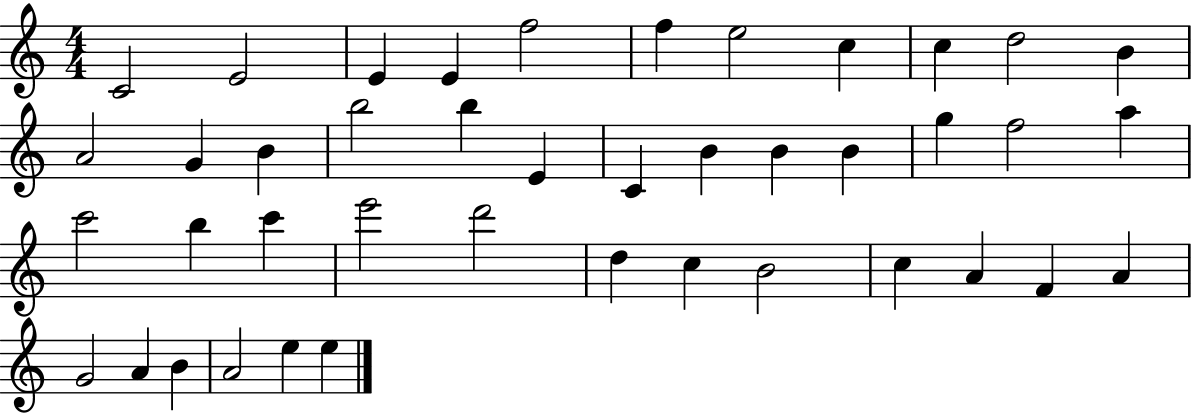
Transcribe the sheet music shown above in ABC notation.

X:1
T:
M:4/4
L:1/8
K:C
C4 E4 | E2 E2 f4 | f2 e4 c2 | c2 d4 B2 |
A4 G2 B2 | b4 b2 E2 | C2 B2 B2 B2 | g2 f4 a2 |
c'4 b2 c'2 | e'4 d'4 | d2 c2 B4 | c2 A2 F2 A2 |
G4 A2 B2 | A4 e2 e2 |]